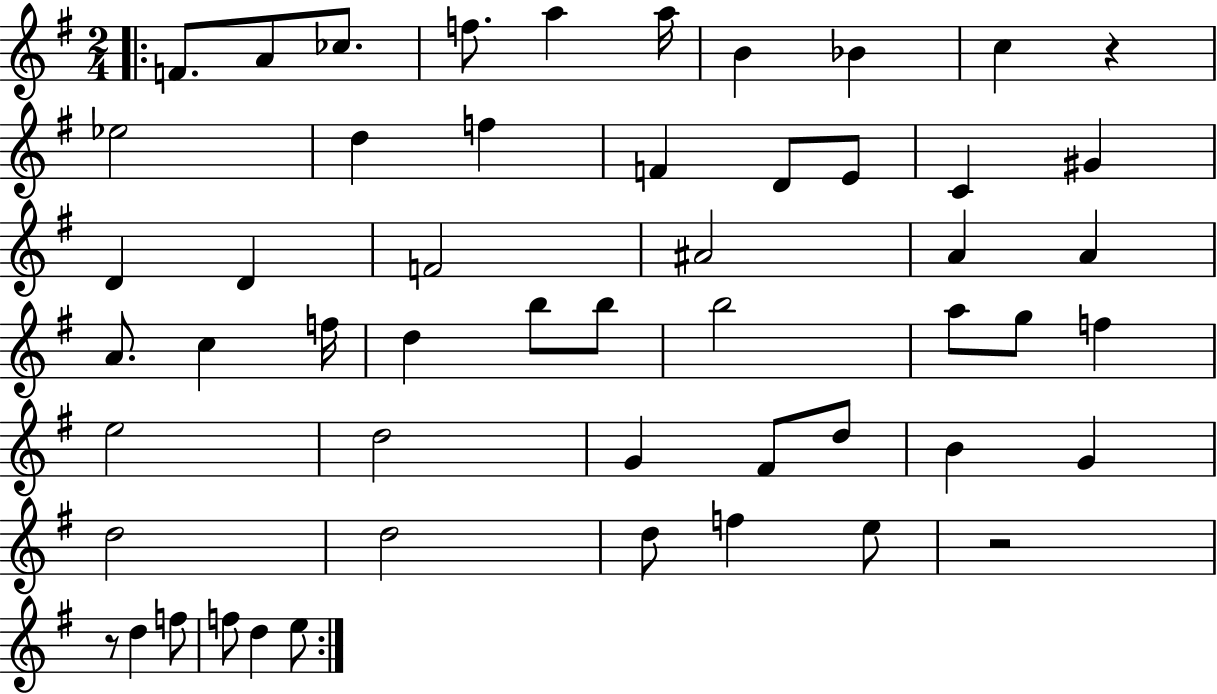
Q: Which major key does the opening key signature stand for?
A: G major